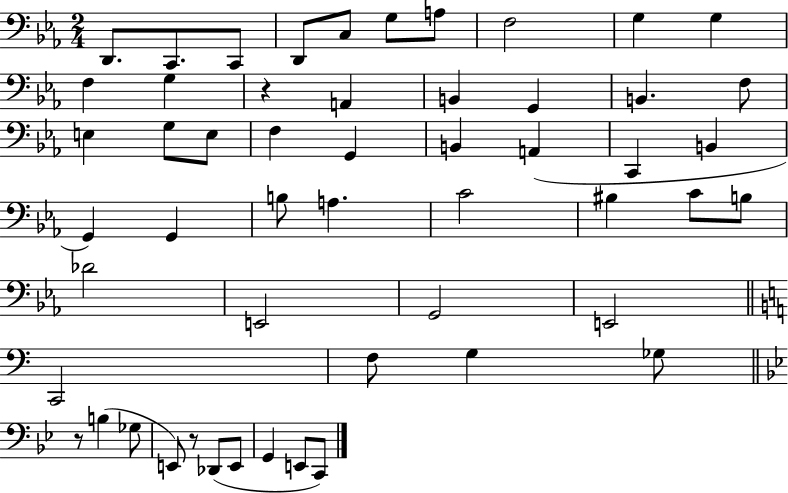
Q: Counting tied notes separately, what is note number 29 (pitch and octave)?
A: B3